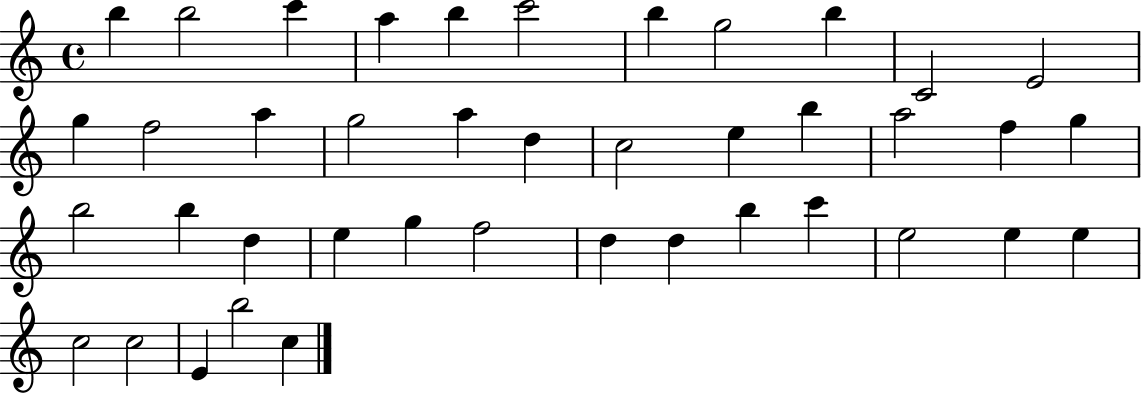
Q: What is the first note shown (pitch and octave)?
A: B5